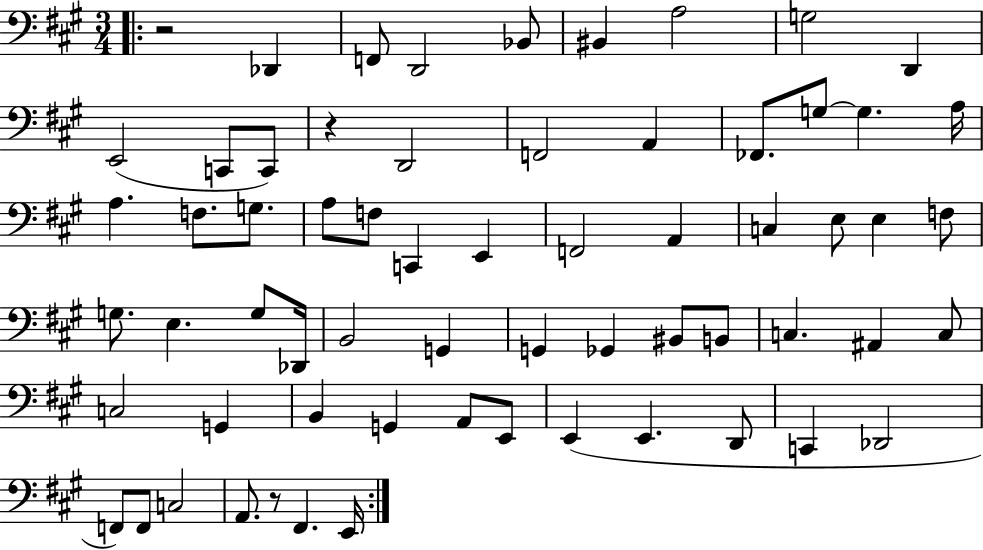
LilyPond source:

{
  \clef bass
  \numericTimeSignature
  \time 3/4
  \key a \major
  \repeat volta 2 { \bar ".|:" r2 des,4 | f,8 d,2 bes,8 | bis,4 a2 | g2 d,4 | \break e,2( c,8 c,8) | r4 d,2 | f,2 a,4 | fes,8. g8~ g4. a16 | \break a4. f8. g8. | a8 f8 c,4 e,4 | f,2 a,4 | c4 e8 e4 f8 | \break g8. e4. g8 des,16 | b,2 g,4 | g,4 ges,4 bis,8 b,8 | c4. ais,4 c8 | \break c2 g,4 | b,4 g,4 a,8 e,8 | e,4( e,4. d,8 | c,4 des,2 | \break f,8) f,8 c2 | a,8. r8 fis,4. e,16 | }
}